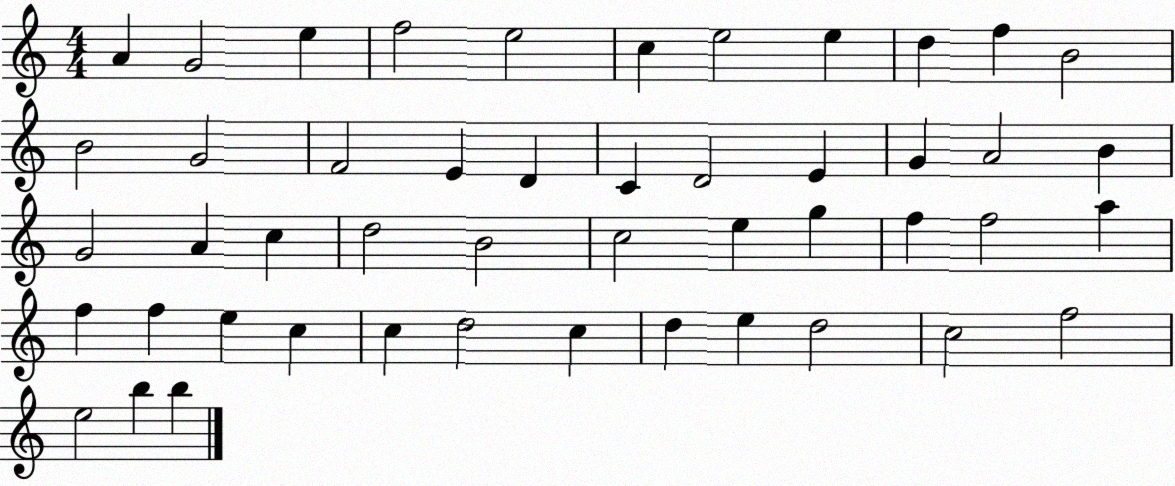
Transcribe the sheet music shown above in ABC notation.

X:1
T:
M:4/4
L:1/8
K:C
A2 G4 e2 | f4 e4 | c2 e4 e2 | d2 f2 B4 |
B4 G4 | F4 E2 D2 | C2 D4 E2 | G2 A4 B2 |
G4 A2 c2 | d4 B4 | c4 e2 g2 | f2 f4 a2 |
f2 f2 e2 c2 | c2 d4 c2 | d2 e2 d4 | c4 f4 |
e4 b2 b2 |]